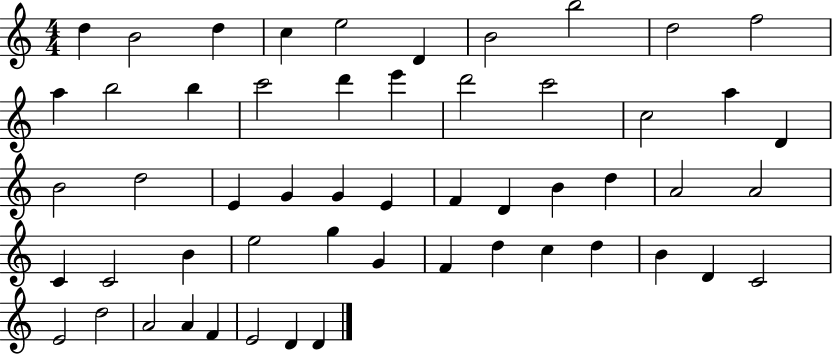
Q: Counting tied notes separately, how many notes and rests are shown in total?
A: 54